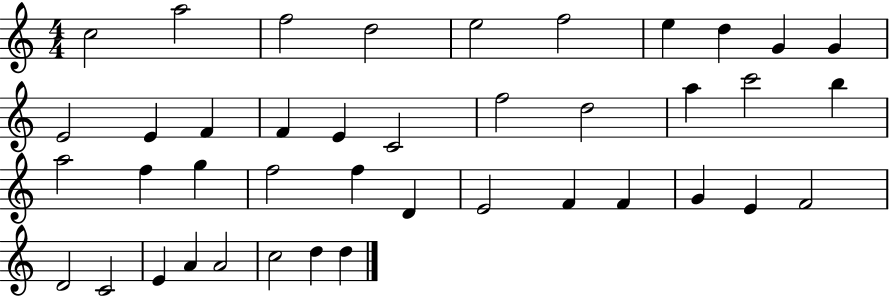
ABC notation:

X:1
T:
M:4/4
L:1/8
K:C
c4 a4 | f4 d4 | e4 f4 | e2 d2 G2 G2 |
E4 E2 F2 | F2 E2 C4 | f4 d4 | a2 c'4 b2 |
a4 f2 g2 | f4 f2 D2 | E4 F2 F2 | G2 E2 F4 |
D4 C4 | E2 A2 A4 | c4 d2 d2 |]